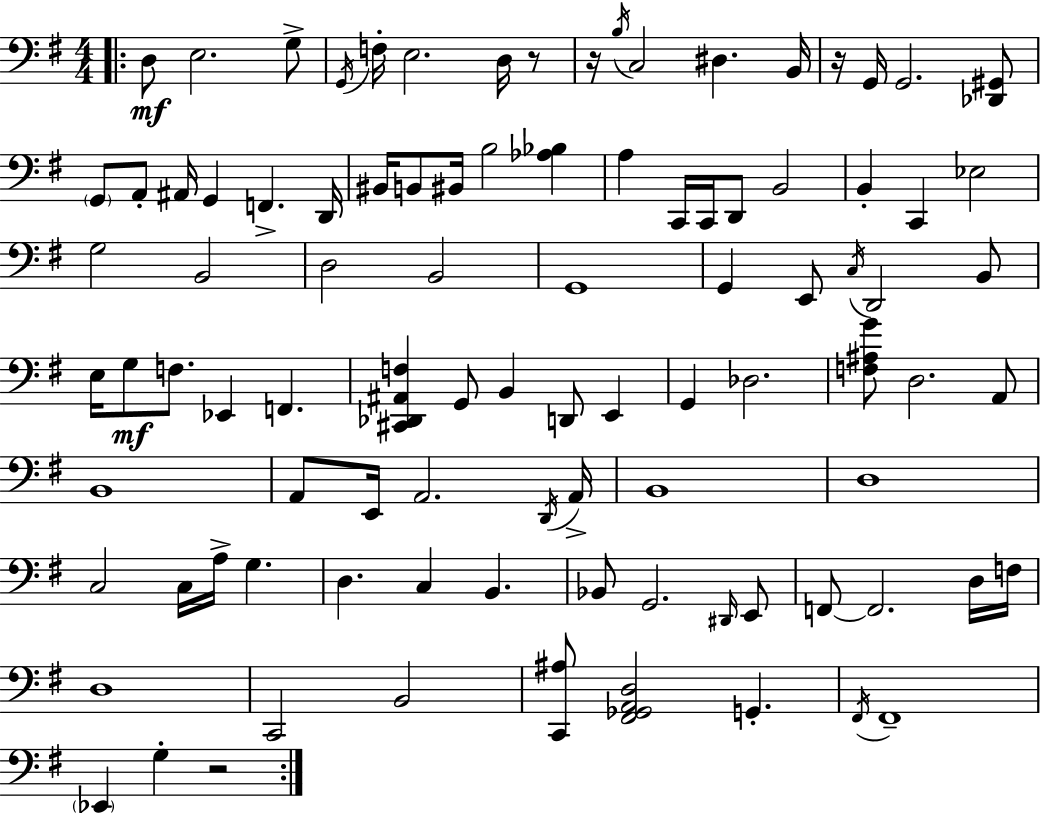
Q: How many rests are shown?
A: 4